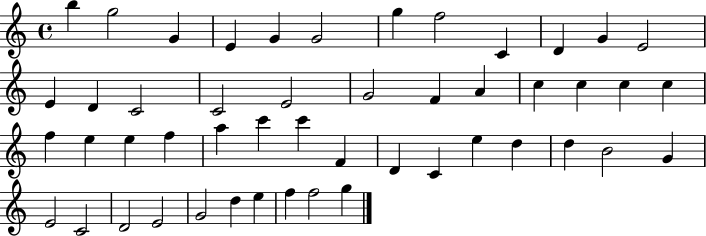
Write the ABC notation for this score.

X:1
T:
M:C
L:1/8
K:C
b2 g4 G2 | E2 G2 G4 | g2 f4 C2 | D2 G2 E4 |
E2 D2 C4 | C4 E4 | G4 F2 A2 | c2 c2 c2 c2 |
f2 e2 e2 f2 | a2 c'2 c'2 F2 | D2 C2 e2 d2 | d2 B4 G2 |
E4 C4 | D4 E4 | G4 d2 e2 | f2 f4 g2 |]